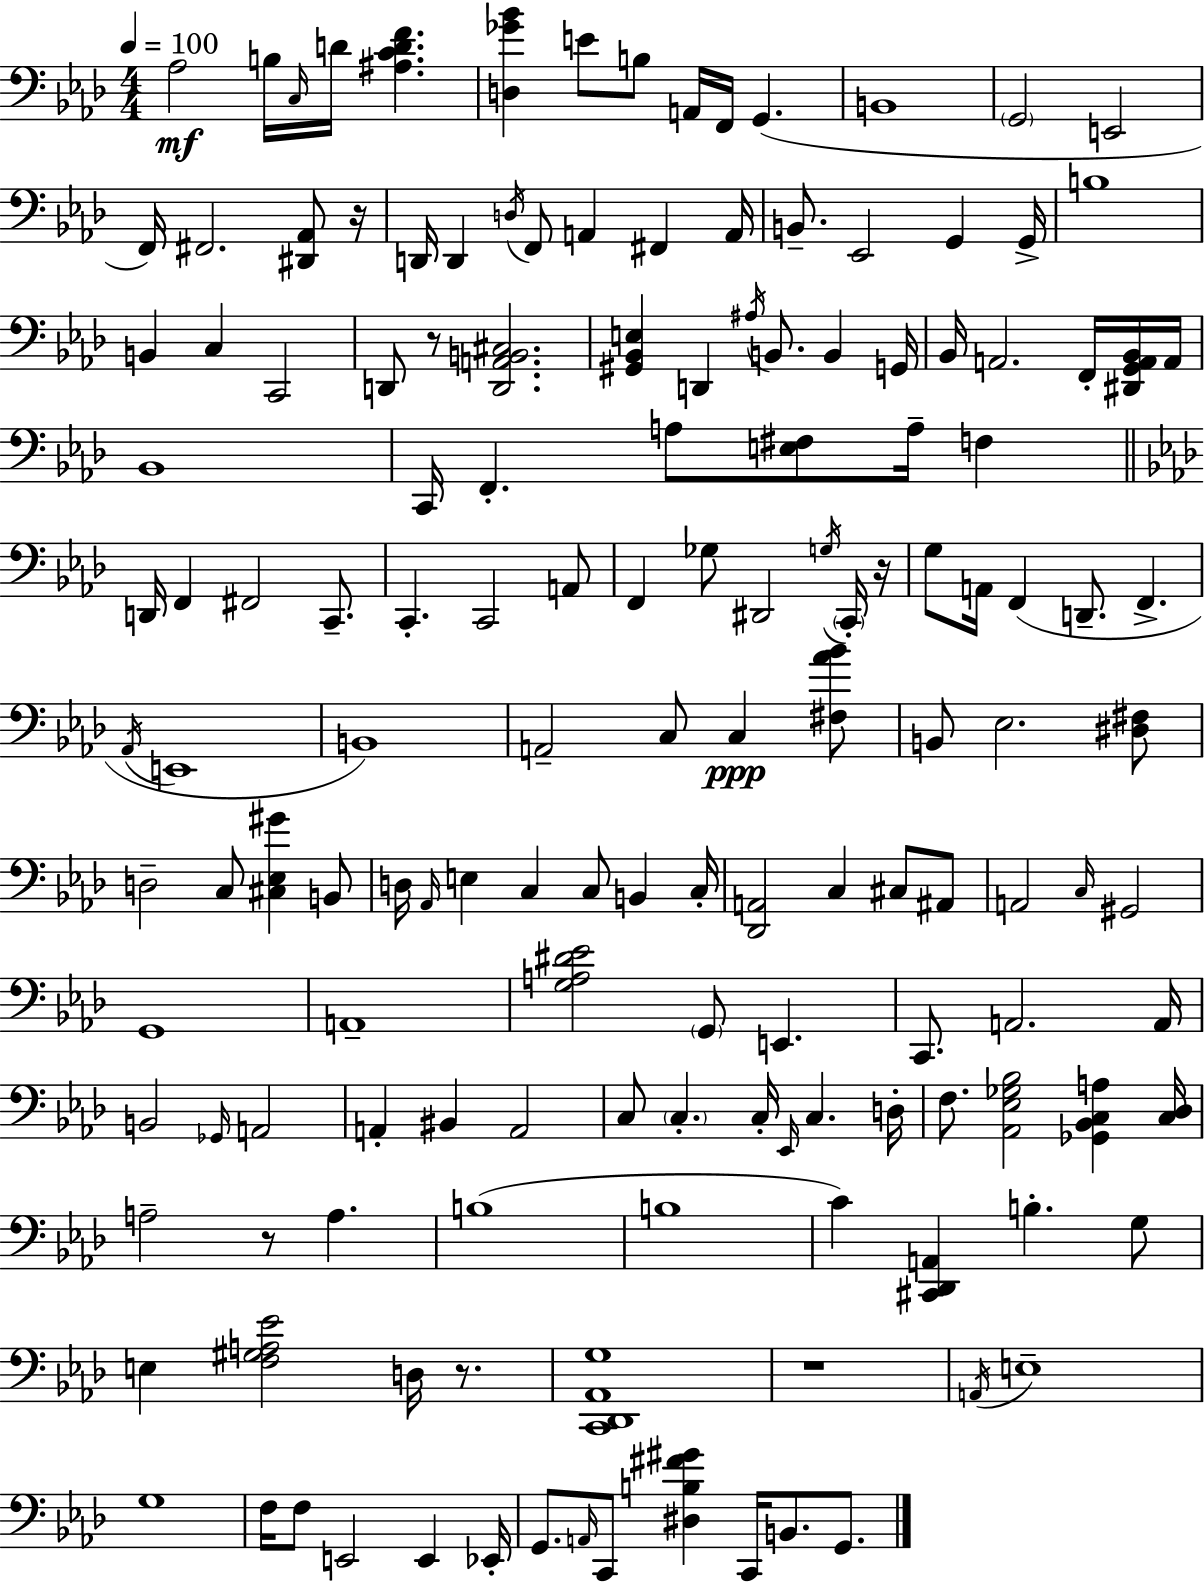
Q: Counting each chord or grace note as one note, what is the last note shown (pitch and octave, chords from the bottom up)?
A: G2